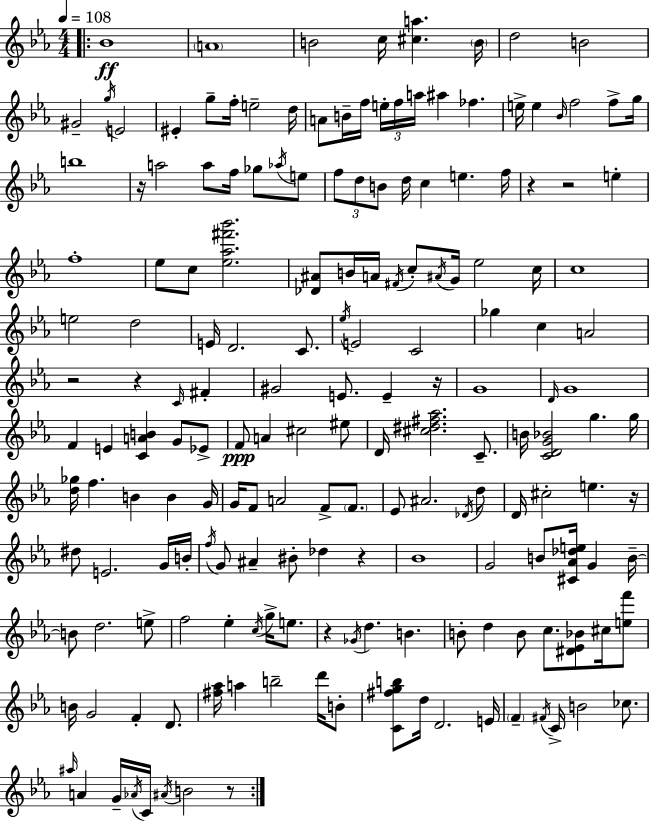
Bb4/w A4/w B4/h C5/s [C#5,A5]/q. B4/s D5/h B4/h G#4/h {G5/s} E4/h E#4/q G5/e F5/s E5/h D5/s A4/e B4/s F5/s 3(E5/s F5/s A5/s) A#5/q Fb5/q. E5/s E5/q {Bb4/s} F5/h F5/e G5/s B5/w R/s A5/h A5/e F5/s Gb5/e {Ab5/s} E5/e 3(F5/e D5/e B4/e) D5/s C5/q E5/q. F5/s R/q R/h E5/q F5/w Eb5/e C5/e [Eb5,Ab5,F#6,Bb6]/h. [Db4,A#4]/e B4/s A4/s {F#4/s} C5/e {A#4/s} G4/s Eb5/h C5/s C5/w E5/h D5/h E4/s D4/h. C4/e. {Eb5/s} E4/h C4/h Gb5/q C5/q A4/h R/h R/q {C4/s} F#4/q G#4/h E4/e. E4/q R/s G4/w {D4/s} G4/w F4/q E4/q [C4,A4,B4]/q G4/e Eb4/e F4/e A4/q C#5/h E#5/e D4/s [C#5,D#5,F#5,Ab5]/h. C4/e. B4/s [C4,D4,G4,Bb4]/h G5/q. G5/s [D5,Gb5]/s F5/q. B4/q B4/q G4/s G4/s F4/e A4/h F4/e F4/e. Eb4/e A#4/h. {Db4/s} D5/e D4/s C#5/h E5/q. R/s D#5/e E4/h. G4/s B4/s {F5/s} G4/e A#4/q B#4/e Db5/q R/q Bb4/w G4/h B4/e [C#4,Ab4,Db5,E5]/s G4/q B4/s B4/e D5/h. E5/e F5/h Eb5/q {C5/s} G5/s E5/e. R/q {Gb4/s} D5/q. B4/q. B4/e D5/q B4/e C5/e. [D#4,Eb4,Bb4]/e C#5/s [E5,F6]/e B4/s G4/h F4/q D4/e. [F#5,Ab5]/s A5/q B5/h D6/s B4/e [C4,F#5,G5,B5]/e D5/s D4/h. E4/s F4/q {F#4/s} C4/s B4/h Cb5/e. {A#5/s} A4/q G4/s {Ab4/s} C4/s {A#4/s} B4/h R/e